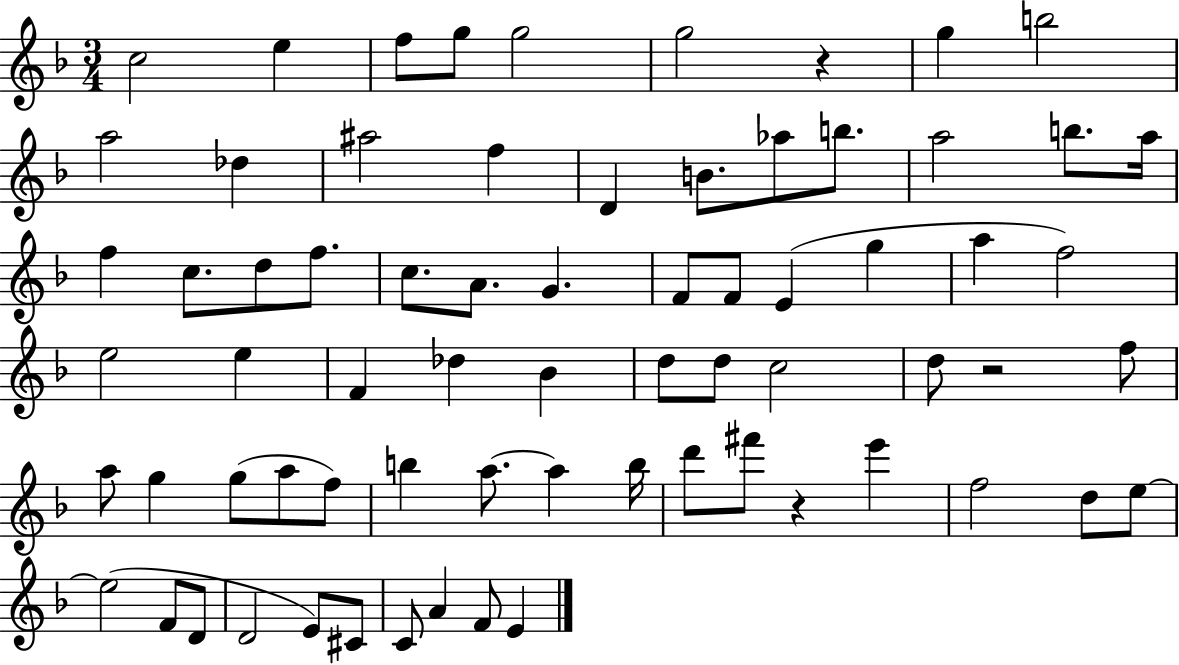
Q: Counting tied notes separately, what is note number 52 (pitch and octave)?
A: D6